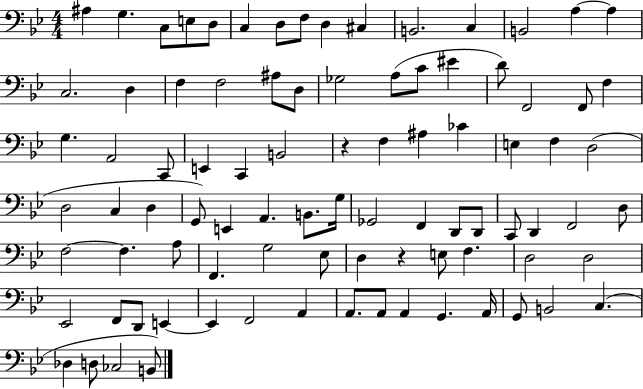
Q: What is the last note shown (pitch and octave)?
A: B2